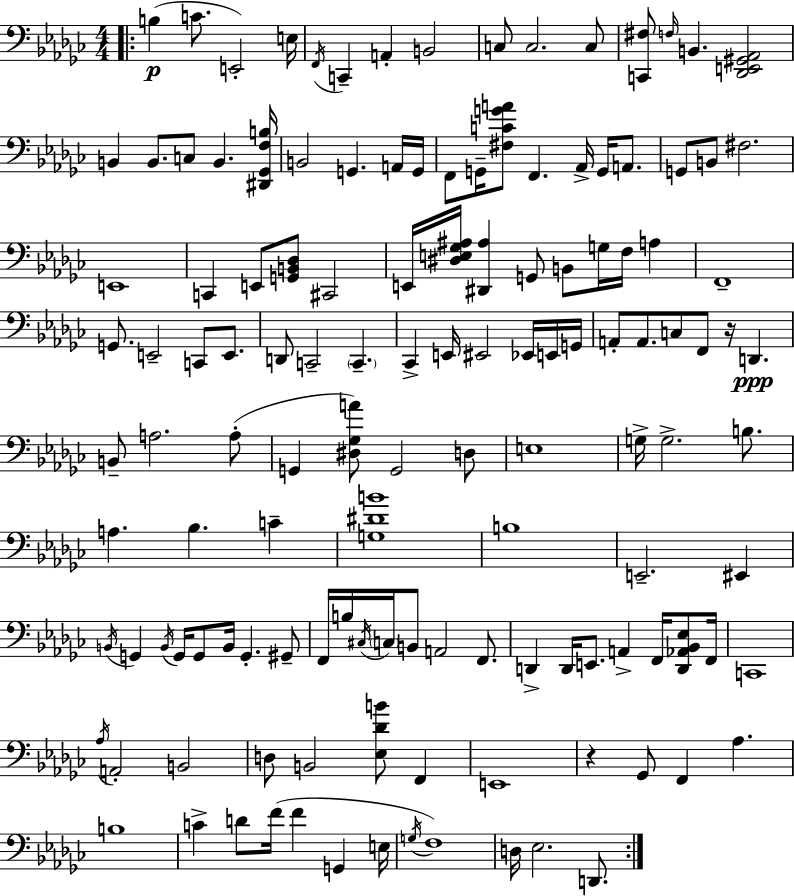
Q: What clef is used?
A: bass